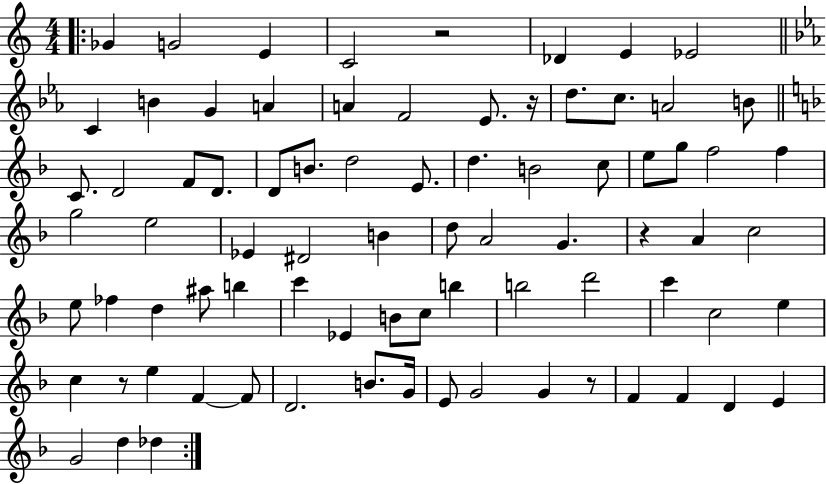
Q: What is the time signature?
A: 4/4